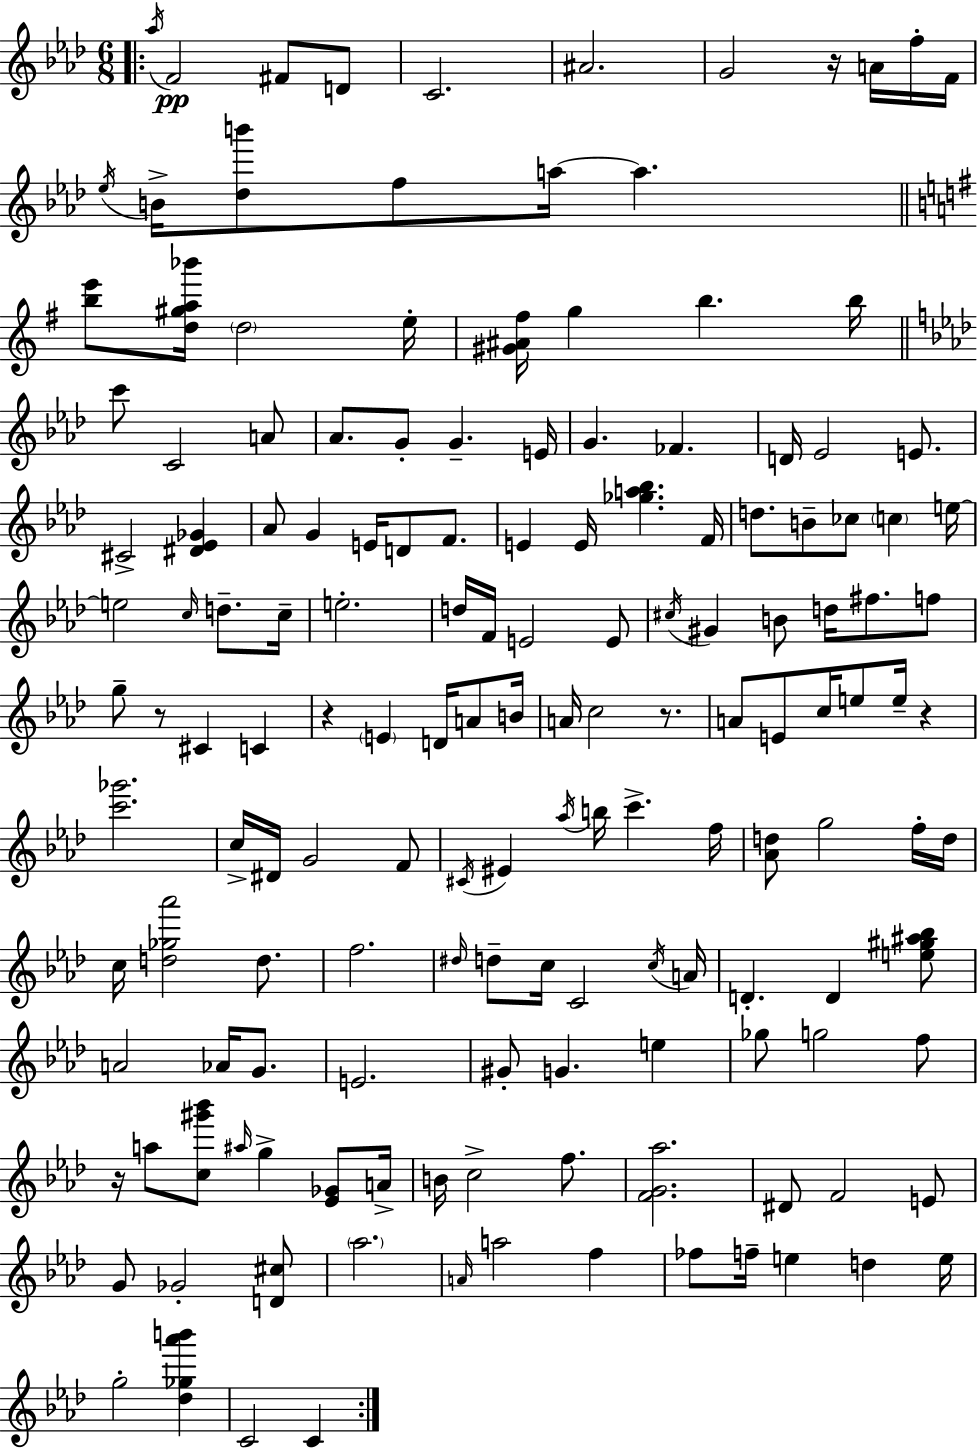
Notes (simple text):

{Ab5/s} F4/h F#4/e D4/e C4/h. A#4/h. G4/h R/s A4/s F5/s F4/s {Eb5/s} B4/s [Db5,B6]/e F5/e A5/s A5/q. [B5,E6]/e [D5,G#5,A5,Bb6]/s D5/h E5/s [G#4,A#4,F#5]/s G5/q B5/q. B5/s C6/e C4/h A4/e Ab4/e. G4/e G4/q. E4/s G4/q. Fb4/q. D4/s Eb4/h E4/e. C#4/h [D#4,Eb4,Gb4]/q Ab4/e G4/q E4/s D4/e F4/e. E4/q E4/s [Gb5,A5,Bb5]/q. F4/s D5/e. B4/e Cb5/e C5/q E5/s E5/h {C5/s} D5/e. C5/s E5/h. D5/s F4/s E4/h E4/e {C#5/s} G#4/q B4/e D5/s F#5/e. F5/e G5/e R/e C#4/q C4/q R/q E4/q D4/s A4/e B4/s A4/s C5/h R/e. A4/e E4/e C5/s E5/e E5/s R/q [C6,Gb6]/h. C5/s D#4/s G4/h F4/e {C#4/s} E#4/q {Ab5/s} B5/s C6/q. F5/s [Ab4,D5]/e G5/h F5/s D5/s C5/s [D5,Gb5,Ab6]/h D5/e. F5/h. {D#5/s} D5/e C5/s C4/h {C5/s} A4/s D4/q. D4/q [E5,G#5,A#5,Bb5]/e A4/h Ab4/s G4/e. E4/h. G#4/e G4/q. E5/q Gb5/e G5/h F5/e R/s A5/e [C5,G#6,Bb6]/e {A#5/s} G5/q [Eb4,Gb4]/e A4/s B4/s C5/h F5/e. [F4,G4,Ab5]/h. D#4/e F4/h E4/e G4/e Gb4/h [D4,C#5]/e Ab5/h. {A4/s} A5/h F5/q Fb5/e F5/s E5/q D5/q E5/s G5/h [Db5,Gb5,Ab6,B6]/q C4/h C4/q